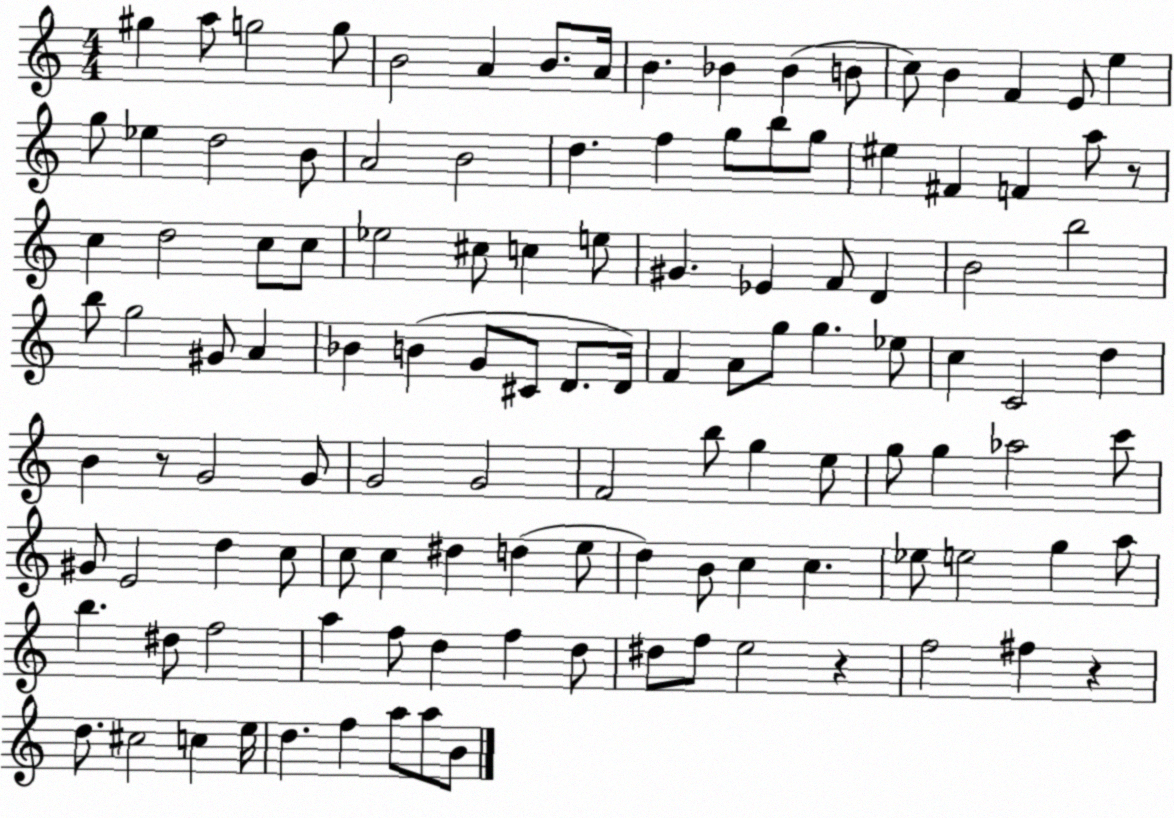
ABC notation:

X:1
T:
M:4/4
L:1/8
K:C
^g2 a =g4 =g | B4 A2 B3/2 A/2 | B3 _B2 (_B2 =B | c) B2 F2 E e2 |
g _e2 d4 B | A4 B4 | d3 f2 g b g | ^e2 ^F2 =F2 a z |
c2 d4 c c | _e4 ^c =c2 =e | ^G3 _E2 F D2 | B4 b4 |
b g4 ^G A2 | _B2 (=B2 G ^C D3/2 D/2) | F2 A g g3 _e | c2 C4 d2 |
B2 z G4 G | G4 G4 | F4 b g2 e | g g2 _a4 c' |
^G E4 d2 c | c c2 ^d2 (=d2 e | d2) B c2 c3 | _e =e4 g2 a |
b3 ^d f4 | a2 f d2 f2 d | ^d f e4 z2 | f4 ^f2 z2 |
d3/2 ^c4 =c2 e/2 | d3 f2 a a B |]